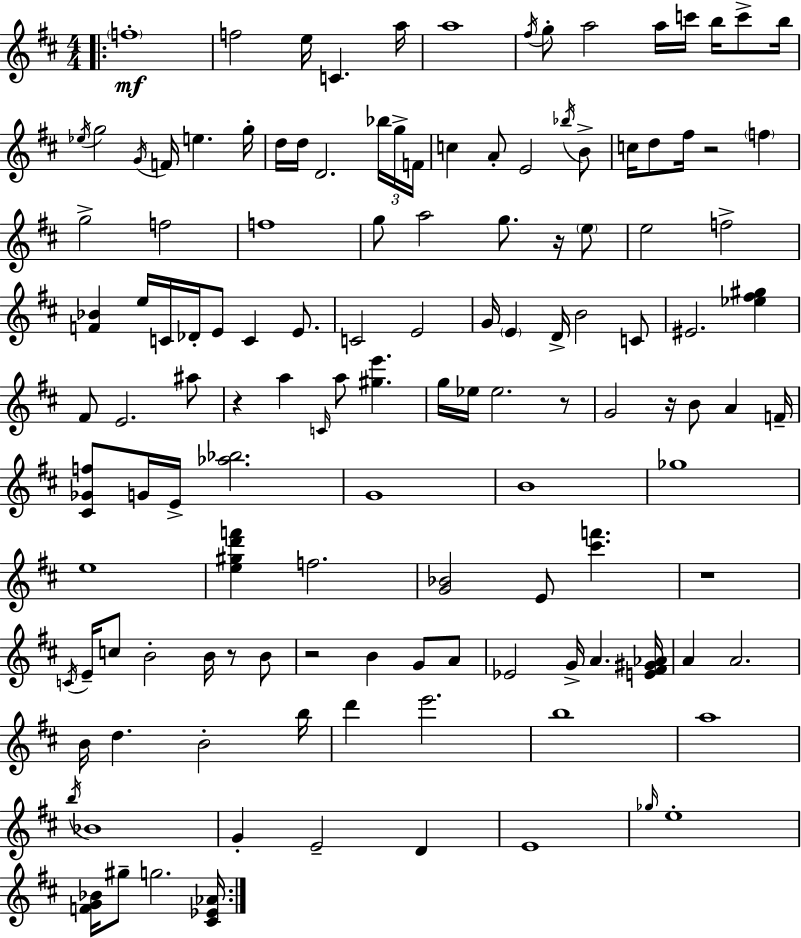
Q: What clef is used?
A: treble